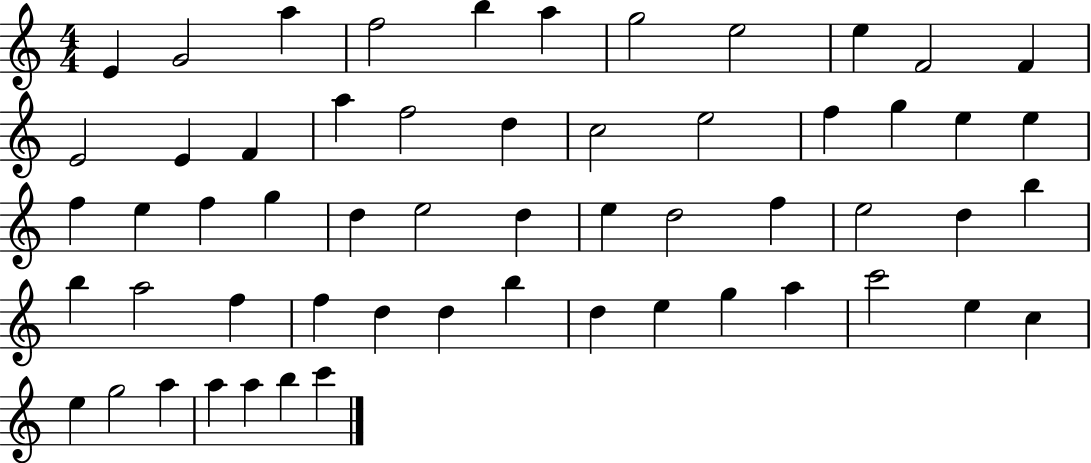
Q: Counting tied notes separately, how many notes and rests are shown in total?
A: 57